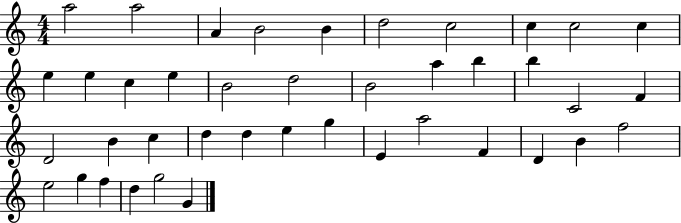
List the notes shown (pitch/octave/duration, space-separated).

A5/h A5/h A4/q B4/h B4/q D5/h C5/h C5/q C5/h C5/q E5/q E5/q C5/q E5/q B4/h D5/h B4/h A5/q B5/q B5/q C4/h F4/q D4/h B4/q C5/q D5/q D5/q E5/q G5/q E4/q A5/h F4/q D4/q B4/q F5/h E5/h G5/q F5/q D5/q G5/h G4/q